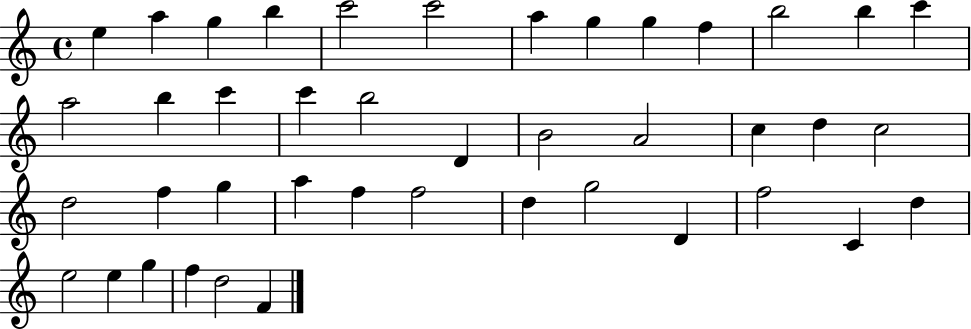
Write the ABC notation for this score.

X:1
T:
M:C
L:1/8
K:C
e2 a2 g2 b2 | c'4 c'4 | a2 g2 g2 f2 | b4 b2 c'2 |
a4 b2 c'2 | c'2 b4 D2 | B4 A4 | c2 d2 c4 |
d4 f2 g2 | a2 f2 f4 | d2 g4 D2 | f4 C2 d2 |
e4 e2 g2 | f2 d4 F2 |]